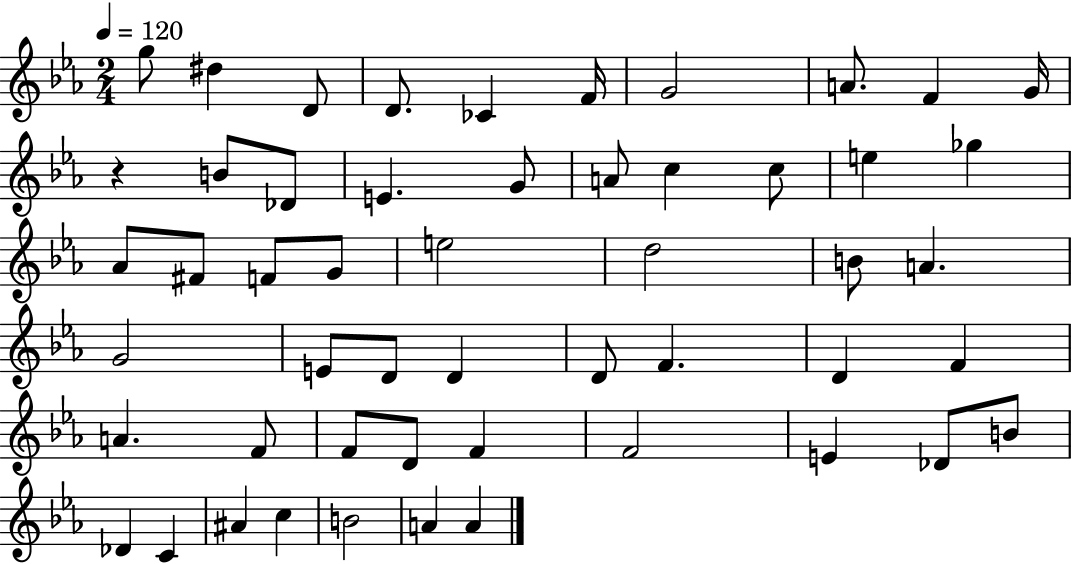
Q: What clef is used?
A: treble